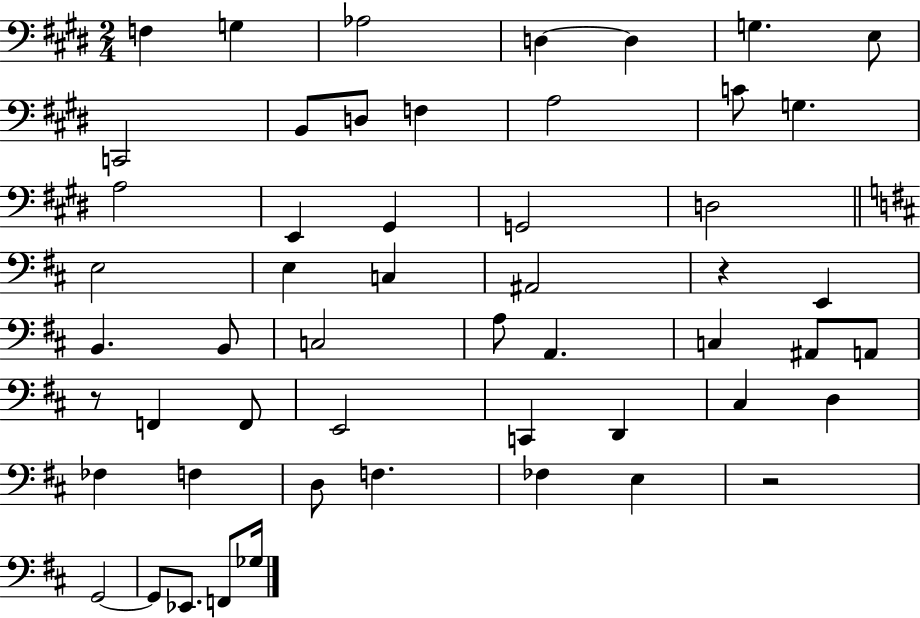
X:1
T:
M:2/4
L:1/8
K:E clef=bass
=F,2 =G,2 | _A,4 | =D,2- =D,2 | =G,3 E, |
=C,,4 | B,, =D, =F,2 | A,4 | =C =G,3 |
A,4 | E,,2 G,,2 | =G,,4 | =D,4 ||
K:Bm clef=bass
E,4 | E,2 =C,2 | ^A,,4 | z2 E,,2 |
B,,3 B,, | =C,4 | A, A,,3 | =C,2 ^A,, =A,, |
z =F,,2 =F,, | E,,4 | =C,,2 D,,2 | C,2 D,2 |
_F,2 =F,2 | D, =F,3 | _F,2 E,2 | z4 |
G,,4- | G,, _E,,3/2 =F,, _G,/2 |]